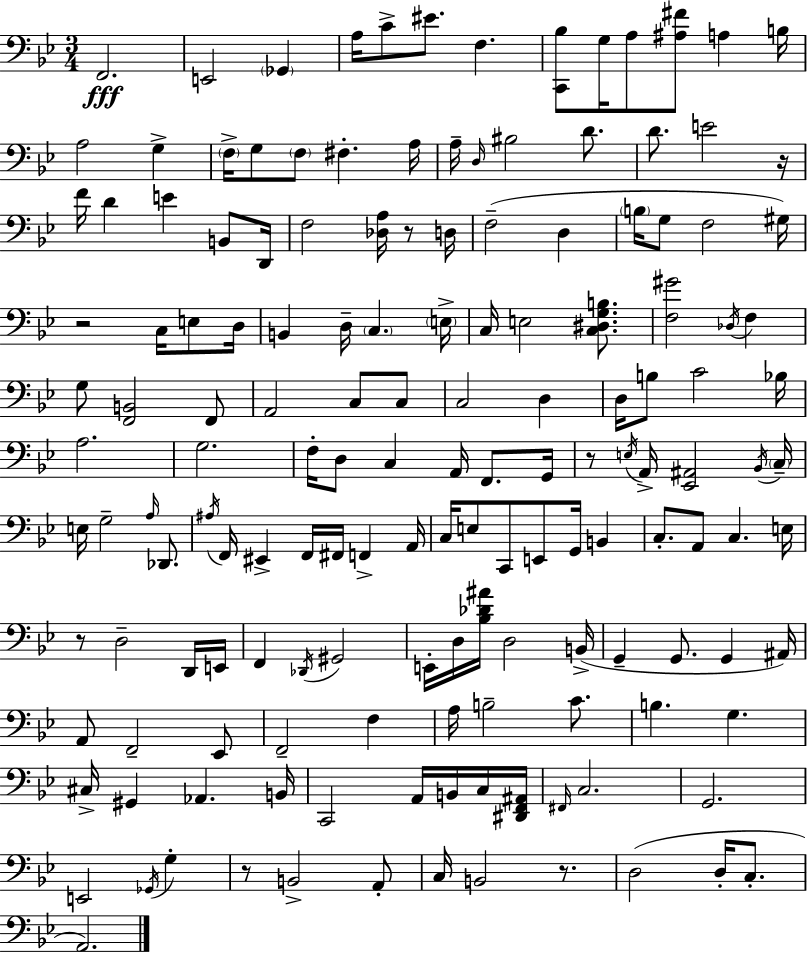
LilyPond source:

{
  \clef bass
  \numericTimeSignature
  \time 3/4
  \key bes \major
  f,2.\fff | e,2 \parenthesize ges,4 | a16 c'8-> eis'8. f4. | <c, bes>8 g16 a8 <ais fis'>8 a4 b16 | \break a2 g4-> | \parenthesize f16-> g8 \parenthesize f8 fis4.-. a16 | a16-- \grace { d16 } bis2 d'8. | d'8. e'2 r16 | \break f'16 d'4 e'4 b,8 d,16 | f2 <des a>16 r8 d16 | f2--( d4 | \parenthesize b16 g8 f2 gis16) | \break r2 c16 e8 d16 | b,4 d16-- \parenthesize c4. \parenthesize e16-> | c16 e2 <c dis g b>8. | <f gis'>2 \acciaccatura { des16 } f4 | \break g8 <f, b,>2 f,8 | a,2 c8 c8 | c2 d4 | d16 b8 c'2 bes16 | \break a2. | g2. | f16-. d8 c4 a,16 f,8. g,16 | r8 \acciaccatura { e16 } a,16-> <ees, ais,>2 \acciaccatura { bes,16 } \parenthesize c16-- | \break e16 g2-- \grace { a16 } des,8. | \acciaccatura { ais16 } f,16 eis,4-> f,16 fis,16 f,4-> a,16 | c16 e8 c,8 e,8 g,16 b,4 | c8.-. a,8 c4. e16 | \break r8 d2-- d,16 e,16 | f,4 \acciaccatura { des,16 } gis,2 | e,16-. d16 <bes des' ais'>16 d2 b,16->( | g,4-- g,8. g,4 ais,16) | \break a,8 f,2-- ees,8 | f,2-- f4 | a16 b2-- c'8. | b4. g4. | \break cis16-> gis,4 aes,4. b,16 | c,2 a,16 b,16 c16 <dis, f, ais,>16 | \grace { fis,16 } c2. | g,2. | \break e,2 \acciaccatura { ges,16 } g4-. | r8 b,2-> a,8-. | c16 b,2 r8. | d2( d16-. c8.-. | \break a,2.) | \bar "|."
}